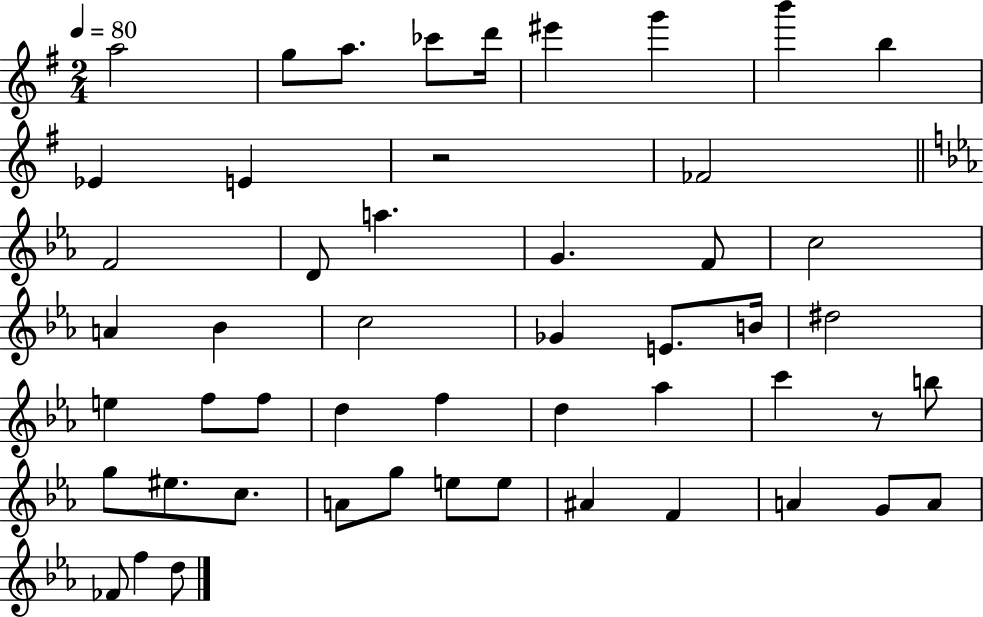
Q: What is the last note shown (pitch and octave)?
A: D5